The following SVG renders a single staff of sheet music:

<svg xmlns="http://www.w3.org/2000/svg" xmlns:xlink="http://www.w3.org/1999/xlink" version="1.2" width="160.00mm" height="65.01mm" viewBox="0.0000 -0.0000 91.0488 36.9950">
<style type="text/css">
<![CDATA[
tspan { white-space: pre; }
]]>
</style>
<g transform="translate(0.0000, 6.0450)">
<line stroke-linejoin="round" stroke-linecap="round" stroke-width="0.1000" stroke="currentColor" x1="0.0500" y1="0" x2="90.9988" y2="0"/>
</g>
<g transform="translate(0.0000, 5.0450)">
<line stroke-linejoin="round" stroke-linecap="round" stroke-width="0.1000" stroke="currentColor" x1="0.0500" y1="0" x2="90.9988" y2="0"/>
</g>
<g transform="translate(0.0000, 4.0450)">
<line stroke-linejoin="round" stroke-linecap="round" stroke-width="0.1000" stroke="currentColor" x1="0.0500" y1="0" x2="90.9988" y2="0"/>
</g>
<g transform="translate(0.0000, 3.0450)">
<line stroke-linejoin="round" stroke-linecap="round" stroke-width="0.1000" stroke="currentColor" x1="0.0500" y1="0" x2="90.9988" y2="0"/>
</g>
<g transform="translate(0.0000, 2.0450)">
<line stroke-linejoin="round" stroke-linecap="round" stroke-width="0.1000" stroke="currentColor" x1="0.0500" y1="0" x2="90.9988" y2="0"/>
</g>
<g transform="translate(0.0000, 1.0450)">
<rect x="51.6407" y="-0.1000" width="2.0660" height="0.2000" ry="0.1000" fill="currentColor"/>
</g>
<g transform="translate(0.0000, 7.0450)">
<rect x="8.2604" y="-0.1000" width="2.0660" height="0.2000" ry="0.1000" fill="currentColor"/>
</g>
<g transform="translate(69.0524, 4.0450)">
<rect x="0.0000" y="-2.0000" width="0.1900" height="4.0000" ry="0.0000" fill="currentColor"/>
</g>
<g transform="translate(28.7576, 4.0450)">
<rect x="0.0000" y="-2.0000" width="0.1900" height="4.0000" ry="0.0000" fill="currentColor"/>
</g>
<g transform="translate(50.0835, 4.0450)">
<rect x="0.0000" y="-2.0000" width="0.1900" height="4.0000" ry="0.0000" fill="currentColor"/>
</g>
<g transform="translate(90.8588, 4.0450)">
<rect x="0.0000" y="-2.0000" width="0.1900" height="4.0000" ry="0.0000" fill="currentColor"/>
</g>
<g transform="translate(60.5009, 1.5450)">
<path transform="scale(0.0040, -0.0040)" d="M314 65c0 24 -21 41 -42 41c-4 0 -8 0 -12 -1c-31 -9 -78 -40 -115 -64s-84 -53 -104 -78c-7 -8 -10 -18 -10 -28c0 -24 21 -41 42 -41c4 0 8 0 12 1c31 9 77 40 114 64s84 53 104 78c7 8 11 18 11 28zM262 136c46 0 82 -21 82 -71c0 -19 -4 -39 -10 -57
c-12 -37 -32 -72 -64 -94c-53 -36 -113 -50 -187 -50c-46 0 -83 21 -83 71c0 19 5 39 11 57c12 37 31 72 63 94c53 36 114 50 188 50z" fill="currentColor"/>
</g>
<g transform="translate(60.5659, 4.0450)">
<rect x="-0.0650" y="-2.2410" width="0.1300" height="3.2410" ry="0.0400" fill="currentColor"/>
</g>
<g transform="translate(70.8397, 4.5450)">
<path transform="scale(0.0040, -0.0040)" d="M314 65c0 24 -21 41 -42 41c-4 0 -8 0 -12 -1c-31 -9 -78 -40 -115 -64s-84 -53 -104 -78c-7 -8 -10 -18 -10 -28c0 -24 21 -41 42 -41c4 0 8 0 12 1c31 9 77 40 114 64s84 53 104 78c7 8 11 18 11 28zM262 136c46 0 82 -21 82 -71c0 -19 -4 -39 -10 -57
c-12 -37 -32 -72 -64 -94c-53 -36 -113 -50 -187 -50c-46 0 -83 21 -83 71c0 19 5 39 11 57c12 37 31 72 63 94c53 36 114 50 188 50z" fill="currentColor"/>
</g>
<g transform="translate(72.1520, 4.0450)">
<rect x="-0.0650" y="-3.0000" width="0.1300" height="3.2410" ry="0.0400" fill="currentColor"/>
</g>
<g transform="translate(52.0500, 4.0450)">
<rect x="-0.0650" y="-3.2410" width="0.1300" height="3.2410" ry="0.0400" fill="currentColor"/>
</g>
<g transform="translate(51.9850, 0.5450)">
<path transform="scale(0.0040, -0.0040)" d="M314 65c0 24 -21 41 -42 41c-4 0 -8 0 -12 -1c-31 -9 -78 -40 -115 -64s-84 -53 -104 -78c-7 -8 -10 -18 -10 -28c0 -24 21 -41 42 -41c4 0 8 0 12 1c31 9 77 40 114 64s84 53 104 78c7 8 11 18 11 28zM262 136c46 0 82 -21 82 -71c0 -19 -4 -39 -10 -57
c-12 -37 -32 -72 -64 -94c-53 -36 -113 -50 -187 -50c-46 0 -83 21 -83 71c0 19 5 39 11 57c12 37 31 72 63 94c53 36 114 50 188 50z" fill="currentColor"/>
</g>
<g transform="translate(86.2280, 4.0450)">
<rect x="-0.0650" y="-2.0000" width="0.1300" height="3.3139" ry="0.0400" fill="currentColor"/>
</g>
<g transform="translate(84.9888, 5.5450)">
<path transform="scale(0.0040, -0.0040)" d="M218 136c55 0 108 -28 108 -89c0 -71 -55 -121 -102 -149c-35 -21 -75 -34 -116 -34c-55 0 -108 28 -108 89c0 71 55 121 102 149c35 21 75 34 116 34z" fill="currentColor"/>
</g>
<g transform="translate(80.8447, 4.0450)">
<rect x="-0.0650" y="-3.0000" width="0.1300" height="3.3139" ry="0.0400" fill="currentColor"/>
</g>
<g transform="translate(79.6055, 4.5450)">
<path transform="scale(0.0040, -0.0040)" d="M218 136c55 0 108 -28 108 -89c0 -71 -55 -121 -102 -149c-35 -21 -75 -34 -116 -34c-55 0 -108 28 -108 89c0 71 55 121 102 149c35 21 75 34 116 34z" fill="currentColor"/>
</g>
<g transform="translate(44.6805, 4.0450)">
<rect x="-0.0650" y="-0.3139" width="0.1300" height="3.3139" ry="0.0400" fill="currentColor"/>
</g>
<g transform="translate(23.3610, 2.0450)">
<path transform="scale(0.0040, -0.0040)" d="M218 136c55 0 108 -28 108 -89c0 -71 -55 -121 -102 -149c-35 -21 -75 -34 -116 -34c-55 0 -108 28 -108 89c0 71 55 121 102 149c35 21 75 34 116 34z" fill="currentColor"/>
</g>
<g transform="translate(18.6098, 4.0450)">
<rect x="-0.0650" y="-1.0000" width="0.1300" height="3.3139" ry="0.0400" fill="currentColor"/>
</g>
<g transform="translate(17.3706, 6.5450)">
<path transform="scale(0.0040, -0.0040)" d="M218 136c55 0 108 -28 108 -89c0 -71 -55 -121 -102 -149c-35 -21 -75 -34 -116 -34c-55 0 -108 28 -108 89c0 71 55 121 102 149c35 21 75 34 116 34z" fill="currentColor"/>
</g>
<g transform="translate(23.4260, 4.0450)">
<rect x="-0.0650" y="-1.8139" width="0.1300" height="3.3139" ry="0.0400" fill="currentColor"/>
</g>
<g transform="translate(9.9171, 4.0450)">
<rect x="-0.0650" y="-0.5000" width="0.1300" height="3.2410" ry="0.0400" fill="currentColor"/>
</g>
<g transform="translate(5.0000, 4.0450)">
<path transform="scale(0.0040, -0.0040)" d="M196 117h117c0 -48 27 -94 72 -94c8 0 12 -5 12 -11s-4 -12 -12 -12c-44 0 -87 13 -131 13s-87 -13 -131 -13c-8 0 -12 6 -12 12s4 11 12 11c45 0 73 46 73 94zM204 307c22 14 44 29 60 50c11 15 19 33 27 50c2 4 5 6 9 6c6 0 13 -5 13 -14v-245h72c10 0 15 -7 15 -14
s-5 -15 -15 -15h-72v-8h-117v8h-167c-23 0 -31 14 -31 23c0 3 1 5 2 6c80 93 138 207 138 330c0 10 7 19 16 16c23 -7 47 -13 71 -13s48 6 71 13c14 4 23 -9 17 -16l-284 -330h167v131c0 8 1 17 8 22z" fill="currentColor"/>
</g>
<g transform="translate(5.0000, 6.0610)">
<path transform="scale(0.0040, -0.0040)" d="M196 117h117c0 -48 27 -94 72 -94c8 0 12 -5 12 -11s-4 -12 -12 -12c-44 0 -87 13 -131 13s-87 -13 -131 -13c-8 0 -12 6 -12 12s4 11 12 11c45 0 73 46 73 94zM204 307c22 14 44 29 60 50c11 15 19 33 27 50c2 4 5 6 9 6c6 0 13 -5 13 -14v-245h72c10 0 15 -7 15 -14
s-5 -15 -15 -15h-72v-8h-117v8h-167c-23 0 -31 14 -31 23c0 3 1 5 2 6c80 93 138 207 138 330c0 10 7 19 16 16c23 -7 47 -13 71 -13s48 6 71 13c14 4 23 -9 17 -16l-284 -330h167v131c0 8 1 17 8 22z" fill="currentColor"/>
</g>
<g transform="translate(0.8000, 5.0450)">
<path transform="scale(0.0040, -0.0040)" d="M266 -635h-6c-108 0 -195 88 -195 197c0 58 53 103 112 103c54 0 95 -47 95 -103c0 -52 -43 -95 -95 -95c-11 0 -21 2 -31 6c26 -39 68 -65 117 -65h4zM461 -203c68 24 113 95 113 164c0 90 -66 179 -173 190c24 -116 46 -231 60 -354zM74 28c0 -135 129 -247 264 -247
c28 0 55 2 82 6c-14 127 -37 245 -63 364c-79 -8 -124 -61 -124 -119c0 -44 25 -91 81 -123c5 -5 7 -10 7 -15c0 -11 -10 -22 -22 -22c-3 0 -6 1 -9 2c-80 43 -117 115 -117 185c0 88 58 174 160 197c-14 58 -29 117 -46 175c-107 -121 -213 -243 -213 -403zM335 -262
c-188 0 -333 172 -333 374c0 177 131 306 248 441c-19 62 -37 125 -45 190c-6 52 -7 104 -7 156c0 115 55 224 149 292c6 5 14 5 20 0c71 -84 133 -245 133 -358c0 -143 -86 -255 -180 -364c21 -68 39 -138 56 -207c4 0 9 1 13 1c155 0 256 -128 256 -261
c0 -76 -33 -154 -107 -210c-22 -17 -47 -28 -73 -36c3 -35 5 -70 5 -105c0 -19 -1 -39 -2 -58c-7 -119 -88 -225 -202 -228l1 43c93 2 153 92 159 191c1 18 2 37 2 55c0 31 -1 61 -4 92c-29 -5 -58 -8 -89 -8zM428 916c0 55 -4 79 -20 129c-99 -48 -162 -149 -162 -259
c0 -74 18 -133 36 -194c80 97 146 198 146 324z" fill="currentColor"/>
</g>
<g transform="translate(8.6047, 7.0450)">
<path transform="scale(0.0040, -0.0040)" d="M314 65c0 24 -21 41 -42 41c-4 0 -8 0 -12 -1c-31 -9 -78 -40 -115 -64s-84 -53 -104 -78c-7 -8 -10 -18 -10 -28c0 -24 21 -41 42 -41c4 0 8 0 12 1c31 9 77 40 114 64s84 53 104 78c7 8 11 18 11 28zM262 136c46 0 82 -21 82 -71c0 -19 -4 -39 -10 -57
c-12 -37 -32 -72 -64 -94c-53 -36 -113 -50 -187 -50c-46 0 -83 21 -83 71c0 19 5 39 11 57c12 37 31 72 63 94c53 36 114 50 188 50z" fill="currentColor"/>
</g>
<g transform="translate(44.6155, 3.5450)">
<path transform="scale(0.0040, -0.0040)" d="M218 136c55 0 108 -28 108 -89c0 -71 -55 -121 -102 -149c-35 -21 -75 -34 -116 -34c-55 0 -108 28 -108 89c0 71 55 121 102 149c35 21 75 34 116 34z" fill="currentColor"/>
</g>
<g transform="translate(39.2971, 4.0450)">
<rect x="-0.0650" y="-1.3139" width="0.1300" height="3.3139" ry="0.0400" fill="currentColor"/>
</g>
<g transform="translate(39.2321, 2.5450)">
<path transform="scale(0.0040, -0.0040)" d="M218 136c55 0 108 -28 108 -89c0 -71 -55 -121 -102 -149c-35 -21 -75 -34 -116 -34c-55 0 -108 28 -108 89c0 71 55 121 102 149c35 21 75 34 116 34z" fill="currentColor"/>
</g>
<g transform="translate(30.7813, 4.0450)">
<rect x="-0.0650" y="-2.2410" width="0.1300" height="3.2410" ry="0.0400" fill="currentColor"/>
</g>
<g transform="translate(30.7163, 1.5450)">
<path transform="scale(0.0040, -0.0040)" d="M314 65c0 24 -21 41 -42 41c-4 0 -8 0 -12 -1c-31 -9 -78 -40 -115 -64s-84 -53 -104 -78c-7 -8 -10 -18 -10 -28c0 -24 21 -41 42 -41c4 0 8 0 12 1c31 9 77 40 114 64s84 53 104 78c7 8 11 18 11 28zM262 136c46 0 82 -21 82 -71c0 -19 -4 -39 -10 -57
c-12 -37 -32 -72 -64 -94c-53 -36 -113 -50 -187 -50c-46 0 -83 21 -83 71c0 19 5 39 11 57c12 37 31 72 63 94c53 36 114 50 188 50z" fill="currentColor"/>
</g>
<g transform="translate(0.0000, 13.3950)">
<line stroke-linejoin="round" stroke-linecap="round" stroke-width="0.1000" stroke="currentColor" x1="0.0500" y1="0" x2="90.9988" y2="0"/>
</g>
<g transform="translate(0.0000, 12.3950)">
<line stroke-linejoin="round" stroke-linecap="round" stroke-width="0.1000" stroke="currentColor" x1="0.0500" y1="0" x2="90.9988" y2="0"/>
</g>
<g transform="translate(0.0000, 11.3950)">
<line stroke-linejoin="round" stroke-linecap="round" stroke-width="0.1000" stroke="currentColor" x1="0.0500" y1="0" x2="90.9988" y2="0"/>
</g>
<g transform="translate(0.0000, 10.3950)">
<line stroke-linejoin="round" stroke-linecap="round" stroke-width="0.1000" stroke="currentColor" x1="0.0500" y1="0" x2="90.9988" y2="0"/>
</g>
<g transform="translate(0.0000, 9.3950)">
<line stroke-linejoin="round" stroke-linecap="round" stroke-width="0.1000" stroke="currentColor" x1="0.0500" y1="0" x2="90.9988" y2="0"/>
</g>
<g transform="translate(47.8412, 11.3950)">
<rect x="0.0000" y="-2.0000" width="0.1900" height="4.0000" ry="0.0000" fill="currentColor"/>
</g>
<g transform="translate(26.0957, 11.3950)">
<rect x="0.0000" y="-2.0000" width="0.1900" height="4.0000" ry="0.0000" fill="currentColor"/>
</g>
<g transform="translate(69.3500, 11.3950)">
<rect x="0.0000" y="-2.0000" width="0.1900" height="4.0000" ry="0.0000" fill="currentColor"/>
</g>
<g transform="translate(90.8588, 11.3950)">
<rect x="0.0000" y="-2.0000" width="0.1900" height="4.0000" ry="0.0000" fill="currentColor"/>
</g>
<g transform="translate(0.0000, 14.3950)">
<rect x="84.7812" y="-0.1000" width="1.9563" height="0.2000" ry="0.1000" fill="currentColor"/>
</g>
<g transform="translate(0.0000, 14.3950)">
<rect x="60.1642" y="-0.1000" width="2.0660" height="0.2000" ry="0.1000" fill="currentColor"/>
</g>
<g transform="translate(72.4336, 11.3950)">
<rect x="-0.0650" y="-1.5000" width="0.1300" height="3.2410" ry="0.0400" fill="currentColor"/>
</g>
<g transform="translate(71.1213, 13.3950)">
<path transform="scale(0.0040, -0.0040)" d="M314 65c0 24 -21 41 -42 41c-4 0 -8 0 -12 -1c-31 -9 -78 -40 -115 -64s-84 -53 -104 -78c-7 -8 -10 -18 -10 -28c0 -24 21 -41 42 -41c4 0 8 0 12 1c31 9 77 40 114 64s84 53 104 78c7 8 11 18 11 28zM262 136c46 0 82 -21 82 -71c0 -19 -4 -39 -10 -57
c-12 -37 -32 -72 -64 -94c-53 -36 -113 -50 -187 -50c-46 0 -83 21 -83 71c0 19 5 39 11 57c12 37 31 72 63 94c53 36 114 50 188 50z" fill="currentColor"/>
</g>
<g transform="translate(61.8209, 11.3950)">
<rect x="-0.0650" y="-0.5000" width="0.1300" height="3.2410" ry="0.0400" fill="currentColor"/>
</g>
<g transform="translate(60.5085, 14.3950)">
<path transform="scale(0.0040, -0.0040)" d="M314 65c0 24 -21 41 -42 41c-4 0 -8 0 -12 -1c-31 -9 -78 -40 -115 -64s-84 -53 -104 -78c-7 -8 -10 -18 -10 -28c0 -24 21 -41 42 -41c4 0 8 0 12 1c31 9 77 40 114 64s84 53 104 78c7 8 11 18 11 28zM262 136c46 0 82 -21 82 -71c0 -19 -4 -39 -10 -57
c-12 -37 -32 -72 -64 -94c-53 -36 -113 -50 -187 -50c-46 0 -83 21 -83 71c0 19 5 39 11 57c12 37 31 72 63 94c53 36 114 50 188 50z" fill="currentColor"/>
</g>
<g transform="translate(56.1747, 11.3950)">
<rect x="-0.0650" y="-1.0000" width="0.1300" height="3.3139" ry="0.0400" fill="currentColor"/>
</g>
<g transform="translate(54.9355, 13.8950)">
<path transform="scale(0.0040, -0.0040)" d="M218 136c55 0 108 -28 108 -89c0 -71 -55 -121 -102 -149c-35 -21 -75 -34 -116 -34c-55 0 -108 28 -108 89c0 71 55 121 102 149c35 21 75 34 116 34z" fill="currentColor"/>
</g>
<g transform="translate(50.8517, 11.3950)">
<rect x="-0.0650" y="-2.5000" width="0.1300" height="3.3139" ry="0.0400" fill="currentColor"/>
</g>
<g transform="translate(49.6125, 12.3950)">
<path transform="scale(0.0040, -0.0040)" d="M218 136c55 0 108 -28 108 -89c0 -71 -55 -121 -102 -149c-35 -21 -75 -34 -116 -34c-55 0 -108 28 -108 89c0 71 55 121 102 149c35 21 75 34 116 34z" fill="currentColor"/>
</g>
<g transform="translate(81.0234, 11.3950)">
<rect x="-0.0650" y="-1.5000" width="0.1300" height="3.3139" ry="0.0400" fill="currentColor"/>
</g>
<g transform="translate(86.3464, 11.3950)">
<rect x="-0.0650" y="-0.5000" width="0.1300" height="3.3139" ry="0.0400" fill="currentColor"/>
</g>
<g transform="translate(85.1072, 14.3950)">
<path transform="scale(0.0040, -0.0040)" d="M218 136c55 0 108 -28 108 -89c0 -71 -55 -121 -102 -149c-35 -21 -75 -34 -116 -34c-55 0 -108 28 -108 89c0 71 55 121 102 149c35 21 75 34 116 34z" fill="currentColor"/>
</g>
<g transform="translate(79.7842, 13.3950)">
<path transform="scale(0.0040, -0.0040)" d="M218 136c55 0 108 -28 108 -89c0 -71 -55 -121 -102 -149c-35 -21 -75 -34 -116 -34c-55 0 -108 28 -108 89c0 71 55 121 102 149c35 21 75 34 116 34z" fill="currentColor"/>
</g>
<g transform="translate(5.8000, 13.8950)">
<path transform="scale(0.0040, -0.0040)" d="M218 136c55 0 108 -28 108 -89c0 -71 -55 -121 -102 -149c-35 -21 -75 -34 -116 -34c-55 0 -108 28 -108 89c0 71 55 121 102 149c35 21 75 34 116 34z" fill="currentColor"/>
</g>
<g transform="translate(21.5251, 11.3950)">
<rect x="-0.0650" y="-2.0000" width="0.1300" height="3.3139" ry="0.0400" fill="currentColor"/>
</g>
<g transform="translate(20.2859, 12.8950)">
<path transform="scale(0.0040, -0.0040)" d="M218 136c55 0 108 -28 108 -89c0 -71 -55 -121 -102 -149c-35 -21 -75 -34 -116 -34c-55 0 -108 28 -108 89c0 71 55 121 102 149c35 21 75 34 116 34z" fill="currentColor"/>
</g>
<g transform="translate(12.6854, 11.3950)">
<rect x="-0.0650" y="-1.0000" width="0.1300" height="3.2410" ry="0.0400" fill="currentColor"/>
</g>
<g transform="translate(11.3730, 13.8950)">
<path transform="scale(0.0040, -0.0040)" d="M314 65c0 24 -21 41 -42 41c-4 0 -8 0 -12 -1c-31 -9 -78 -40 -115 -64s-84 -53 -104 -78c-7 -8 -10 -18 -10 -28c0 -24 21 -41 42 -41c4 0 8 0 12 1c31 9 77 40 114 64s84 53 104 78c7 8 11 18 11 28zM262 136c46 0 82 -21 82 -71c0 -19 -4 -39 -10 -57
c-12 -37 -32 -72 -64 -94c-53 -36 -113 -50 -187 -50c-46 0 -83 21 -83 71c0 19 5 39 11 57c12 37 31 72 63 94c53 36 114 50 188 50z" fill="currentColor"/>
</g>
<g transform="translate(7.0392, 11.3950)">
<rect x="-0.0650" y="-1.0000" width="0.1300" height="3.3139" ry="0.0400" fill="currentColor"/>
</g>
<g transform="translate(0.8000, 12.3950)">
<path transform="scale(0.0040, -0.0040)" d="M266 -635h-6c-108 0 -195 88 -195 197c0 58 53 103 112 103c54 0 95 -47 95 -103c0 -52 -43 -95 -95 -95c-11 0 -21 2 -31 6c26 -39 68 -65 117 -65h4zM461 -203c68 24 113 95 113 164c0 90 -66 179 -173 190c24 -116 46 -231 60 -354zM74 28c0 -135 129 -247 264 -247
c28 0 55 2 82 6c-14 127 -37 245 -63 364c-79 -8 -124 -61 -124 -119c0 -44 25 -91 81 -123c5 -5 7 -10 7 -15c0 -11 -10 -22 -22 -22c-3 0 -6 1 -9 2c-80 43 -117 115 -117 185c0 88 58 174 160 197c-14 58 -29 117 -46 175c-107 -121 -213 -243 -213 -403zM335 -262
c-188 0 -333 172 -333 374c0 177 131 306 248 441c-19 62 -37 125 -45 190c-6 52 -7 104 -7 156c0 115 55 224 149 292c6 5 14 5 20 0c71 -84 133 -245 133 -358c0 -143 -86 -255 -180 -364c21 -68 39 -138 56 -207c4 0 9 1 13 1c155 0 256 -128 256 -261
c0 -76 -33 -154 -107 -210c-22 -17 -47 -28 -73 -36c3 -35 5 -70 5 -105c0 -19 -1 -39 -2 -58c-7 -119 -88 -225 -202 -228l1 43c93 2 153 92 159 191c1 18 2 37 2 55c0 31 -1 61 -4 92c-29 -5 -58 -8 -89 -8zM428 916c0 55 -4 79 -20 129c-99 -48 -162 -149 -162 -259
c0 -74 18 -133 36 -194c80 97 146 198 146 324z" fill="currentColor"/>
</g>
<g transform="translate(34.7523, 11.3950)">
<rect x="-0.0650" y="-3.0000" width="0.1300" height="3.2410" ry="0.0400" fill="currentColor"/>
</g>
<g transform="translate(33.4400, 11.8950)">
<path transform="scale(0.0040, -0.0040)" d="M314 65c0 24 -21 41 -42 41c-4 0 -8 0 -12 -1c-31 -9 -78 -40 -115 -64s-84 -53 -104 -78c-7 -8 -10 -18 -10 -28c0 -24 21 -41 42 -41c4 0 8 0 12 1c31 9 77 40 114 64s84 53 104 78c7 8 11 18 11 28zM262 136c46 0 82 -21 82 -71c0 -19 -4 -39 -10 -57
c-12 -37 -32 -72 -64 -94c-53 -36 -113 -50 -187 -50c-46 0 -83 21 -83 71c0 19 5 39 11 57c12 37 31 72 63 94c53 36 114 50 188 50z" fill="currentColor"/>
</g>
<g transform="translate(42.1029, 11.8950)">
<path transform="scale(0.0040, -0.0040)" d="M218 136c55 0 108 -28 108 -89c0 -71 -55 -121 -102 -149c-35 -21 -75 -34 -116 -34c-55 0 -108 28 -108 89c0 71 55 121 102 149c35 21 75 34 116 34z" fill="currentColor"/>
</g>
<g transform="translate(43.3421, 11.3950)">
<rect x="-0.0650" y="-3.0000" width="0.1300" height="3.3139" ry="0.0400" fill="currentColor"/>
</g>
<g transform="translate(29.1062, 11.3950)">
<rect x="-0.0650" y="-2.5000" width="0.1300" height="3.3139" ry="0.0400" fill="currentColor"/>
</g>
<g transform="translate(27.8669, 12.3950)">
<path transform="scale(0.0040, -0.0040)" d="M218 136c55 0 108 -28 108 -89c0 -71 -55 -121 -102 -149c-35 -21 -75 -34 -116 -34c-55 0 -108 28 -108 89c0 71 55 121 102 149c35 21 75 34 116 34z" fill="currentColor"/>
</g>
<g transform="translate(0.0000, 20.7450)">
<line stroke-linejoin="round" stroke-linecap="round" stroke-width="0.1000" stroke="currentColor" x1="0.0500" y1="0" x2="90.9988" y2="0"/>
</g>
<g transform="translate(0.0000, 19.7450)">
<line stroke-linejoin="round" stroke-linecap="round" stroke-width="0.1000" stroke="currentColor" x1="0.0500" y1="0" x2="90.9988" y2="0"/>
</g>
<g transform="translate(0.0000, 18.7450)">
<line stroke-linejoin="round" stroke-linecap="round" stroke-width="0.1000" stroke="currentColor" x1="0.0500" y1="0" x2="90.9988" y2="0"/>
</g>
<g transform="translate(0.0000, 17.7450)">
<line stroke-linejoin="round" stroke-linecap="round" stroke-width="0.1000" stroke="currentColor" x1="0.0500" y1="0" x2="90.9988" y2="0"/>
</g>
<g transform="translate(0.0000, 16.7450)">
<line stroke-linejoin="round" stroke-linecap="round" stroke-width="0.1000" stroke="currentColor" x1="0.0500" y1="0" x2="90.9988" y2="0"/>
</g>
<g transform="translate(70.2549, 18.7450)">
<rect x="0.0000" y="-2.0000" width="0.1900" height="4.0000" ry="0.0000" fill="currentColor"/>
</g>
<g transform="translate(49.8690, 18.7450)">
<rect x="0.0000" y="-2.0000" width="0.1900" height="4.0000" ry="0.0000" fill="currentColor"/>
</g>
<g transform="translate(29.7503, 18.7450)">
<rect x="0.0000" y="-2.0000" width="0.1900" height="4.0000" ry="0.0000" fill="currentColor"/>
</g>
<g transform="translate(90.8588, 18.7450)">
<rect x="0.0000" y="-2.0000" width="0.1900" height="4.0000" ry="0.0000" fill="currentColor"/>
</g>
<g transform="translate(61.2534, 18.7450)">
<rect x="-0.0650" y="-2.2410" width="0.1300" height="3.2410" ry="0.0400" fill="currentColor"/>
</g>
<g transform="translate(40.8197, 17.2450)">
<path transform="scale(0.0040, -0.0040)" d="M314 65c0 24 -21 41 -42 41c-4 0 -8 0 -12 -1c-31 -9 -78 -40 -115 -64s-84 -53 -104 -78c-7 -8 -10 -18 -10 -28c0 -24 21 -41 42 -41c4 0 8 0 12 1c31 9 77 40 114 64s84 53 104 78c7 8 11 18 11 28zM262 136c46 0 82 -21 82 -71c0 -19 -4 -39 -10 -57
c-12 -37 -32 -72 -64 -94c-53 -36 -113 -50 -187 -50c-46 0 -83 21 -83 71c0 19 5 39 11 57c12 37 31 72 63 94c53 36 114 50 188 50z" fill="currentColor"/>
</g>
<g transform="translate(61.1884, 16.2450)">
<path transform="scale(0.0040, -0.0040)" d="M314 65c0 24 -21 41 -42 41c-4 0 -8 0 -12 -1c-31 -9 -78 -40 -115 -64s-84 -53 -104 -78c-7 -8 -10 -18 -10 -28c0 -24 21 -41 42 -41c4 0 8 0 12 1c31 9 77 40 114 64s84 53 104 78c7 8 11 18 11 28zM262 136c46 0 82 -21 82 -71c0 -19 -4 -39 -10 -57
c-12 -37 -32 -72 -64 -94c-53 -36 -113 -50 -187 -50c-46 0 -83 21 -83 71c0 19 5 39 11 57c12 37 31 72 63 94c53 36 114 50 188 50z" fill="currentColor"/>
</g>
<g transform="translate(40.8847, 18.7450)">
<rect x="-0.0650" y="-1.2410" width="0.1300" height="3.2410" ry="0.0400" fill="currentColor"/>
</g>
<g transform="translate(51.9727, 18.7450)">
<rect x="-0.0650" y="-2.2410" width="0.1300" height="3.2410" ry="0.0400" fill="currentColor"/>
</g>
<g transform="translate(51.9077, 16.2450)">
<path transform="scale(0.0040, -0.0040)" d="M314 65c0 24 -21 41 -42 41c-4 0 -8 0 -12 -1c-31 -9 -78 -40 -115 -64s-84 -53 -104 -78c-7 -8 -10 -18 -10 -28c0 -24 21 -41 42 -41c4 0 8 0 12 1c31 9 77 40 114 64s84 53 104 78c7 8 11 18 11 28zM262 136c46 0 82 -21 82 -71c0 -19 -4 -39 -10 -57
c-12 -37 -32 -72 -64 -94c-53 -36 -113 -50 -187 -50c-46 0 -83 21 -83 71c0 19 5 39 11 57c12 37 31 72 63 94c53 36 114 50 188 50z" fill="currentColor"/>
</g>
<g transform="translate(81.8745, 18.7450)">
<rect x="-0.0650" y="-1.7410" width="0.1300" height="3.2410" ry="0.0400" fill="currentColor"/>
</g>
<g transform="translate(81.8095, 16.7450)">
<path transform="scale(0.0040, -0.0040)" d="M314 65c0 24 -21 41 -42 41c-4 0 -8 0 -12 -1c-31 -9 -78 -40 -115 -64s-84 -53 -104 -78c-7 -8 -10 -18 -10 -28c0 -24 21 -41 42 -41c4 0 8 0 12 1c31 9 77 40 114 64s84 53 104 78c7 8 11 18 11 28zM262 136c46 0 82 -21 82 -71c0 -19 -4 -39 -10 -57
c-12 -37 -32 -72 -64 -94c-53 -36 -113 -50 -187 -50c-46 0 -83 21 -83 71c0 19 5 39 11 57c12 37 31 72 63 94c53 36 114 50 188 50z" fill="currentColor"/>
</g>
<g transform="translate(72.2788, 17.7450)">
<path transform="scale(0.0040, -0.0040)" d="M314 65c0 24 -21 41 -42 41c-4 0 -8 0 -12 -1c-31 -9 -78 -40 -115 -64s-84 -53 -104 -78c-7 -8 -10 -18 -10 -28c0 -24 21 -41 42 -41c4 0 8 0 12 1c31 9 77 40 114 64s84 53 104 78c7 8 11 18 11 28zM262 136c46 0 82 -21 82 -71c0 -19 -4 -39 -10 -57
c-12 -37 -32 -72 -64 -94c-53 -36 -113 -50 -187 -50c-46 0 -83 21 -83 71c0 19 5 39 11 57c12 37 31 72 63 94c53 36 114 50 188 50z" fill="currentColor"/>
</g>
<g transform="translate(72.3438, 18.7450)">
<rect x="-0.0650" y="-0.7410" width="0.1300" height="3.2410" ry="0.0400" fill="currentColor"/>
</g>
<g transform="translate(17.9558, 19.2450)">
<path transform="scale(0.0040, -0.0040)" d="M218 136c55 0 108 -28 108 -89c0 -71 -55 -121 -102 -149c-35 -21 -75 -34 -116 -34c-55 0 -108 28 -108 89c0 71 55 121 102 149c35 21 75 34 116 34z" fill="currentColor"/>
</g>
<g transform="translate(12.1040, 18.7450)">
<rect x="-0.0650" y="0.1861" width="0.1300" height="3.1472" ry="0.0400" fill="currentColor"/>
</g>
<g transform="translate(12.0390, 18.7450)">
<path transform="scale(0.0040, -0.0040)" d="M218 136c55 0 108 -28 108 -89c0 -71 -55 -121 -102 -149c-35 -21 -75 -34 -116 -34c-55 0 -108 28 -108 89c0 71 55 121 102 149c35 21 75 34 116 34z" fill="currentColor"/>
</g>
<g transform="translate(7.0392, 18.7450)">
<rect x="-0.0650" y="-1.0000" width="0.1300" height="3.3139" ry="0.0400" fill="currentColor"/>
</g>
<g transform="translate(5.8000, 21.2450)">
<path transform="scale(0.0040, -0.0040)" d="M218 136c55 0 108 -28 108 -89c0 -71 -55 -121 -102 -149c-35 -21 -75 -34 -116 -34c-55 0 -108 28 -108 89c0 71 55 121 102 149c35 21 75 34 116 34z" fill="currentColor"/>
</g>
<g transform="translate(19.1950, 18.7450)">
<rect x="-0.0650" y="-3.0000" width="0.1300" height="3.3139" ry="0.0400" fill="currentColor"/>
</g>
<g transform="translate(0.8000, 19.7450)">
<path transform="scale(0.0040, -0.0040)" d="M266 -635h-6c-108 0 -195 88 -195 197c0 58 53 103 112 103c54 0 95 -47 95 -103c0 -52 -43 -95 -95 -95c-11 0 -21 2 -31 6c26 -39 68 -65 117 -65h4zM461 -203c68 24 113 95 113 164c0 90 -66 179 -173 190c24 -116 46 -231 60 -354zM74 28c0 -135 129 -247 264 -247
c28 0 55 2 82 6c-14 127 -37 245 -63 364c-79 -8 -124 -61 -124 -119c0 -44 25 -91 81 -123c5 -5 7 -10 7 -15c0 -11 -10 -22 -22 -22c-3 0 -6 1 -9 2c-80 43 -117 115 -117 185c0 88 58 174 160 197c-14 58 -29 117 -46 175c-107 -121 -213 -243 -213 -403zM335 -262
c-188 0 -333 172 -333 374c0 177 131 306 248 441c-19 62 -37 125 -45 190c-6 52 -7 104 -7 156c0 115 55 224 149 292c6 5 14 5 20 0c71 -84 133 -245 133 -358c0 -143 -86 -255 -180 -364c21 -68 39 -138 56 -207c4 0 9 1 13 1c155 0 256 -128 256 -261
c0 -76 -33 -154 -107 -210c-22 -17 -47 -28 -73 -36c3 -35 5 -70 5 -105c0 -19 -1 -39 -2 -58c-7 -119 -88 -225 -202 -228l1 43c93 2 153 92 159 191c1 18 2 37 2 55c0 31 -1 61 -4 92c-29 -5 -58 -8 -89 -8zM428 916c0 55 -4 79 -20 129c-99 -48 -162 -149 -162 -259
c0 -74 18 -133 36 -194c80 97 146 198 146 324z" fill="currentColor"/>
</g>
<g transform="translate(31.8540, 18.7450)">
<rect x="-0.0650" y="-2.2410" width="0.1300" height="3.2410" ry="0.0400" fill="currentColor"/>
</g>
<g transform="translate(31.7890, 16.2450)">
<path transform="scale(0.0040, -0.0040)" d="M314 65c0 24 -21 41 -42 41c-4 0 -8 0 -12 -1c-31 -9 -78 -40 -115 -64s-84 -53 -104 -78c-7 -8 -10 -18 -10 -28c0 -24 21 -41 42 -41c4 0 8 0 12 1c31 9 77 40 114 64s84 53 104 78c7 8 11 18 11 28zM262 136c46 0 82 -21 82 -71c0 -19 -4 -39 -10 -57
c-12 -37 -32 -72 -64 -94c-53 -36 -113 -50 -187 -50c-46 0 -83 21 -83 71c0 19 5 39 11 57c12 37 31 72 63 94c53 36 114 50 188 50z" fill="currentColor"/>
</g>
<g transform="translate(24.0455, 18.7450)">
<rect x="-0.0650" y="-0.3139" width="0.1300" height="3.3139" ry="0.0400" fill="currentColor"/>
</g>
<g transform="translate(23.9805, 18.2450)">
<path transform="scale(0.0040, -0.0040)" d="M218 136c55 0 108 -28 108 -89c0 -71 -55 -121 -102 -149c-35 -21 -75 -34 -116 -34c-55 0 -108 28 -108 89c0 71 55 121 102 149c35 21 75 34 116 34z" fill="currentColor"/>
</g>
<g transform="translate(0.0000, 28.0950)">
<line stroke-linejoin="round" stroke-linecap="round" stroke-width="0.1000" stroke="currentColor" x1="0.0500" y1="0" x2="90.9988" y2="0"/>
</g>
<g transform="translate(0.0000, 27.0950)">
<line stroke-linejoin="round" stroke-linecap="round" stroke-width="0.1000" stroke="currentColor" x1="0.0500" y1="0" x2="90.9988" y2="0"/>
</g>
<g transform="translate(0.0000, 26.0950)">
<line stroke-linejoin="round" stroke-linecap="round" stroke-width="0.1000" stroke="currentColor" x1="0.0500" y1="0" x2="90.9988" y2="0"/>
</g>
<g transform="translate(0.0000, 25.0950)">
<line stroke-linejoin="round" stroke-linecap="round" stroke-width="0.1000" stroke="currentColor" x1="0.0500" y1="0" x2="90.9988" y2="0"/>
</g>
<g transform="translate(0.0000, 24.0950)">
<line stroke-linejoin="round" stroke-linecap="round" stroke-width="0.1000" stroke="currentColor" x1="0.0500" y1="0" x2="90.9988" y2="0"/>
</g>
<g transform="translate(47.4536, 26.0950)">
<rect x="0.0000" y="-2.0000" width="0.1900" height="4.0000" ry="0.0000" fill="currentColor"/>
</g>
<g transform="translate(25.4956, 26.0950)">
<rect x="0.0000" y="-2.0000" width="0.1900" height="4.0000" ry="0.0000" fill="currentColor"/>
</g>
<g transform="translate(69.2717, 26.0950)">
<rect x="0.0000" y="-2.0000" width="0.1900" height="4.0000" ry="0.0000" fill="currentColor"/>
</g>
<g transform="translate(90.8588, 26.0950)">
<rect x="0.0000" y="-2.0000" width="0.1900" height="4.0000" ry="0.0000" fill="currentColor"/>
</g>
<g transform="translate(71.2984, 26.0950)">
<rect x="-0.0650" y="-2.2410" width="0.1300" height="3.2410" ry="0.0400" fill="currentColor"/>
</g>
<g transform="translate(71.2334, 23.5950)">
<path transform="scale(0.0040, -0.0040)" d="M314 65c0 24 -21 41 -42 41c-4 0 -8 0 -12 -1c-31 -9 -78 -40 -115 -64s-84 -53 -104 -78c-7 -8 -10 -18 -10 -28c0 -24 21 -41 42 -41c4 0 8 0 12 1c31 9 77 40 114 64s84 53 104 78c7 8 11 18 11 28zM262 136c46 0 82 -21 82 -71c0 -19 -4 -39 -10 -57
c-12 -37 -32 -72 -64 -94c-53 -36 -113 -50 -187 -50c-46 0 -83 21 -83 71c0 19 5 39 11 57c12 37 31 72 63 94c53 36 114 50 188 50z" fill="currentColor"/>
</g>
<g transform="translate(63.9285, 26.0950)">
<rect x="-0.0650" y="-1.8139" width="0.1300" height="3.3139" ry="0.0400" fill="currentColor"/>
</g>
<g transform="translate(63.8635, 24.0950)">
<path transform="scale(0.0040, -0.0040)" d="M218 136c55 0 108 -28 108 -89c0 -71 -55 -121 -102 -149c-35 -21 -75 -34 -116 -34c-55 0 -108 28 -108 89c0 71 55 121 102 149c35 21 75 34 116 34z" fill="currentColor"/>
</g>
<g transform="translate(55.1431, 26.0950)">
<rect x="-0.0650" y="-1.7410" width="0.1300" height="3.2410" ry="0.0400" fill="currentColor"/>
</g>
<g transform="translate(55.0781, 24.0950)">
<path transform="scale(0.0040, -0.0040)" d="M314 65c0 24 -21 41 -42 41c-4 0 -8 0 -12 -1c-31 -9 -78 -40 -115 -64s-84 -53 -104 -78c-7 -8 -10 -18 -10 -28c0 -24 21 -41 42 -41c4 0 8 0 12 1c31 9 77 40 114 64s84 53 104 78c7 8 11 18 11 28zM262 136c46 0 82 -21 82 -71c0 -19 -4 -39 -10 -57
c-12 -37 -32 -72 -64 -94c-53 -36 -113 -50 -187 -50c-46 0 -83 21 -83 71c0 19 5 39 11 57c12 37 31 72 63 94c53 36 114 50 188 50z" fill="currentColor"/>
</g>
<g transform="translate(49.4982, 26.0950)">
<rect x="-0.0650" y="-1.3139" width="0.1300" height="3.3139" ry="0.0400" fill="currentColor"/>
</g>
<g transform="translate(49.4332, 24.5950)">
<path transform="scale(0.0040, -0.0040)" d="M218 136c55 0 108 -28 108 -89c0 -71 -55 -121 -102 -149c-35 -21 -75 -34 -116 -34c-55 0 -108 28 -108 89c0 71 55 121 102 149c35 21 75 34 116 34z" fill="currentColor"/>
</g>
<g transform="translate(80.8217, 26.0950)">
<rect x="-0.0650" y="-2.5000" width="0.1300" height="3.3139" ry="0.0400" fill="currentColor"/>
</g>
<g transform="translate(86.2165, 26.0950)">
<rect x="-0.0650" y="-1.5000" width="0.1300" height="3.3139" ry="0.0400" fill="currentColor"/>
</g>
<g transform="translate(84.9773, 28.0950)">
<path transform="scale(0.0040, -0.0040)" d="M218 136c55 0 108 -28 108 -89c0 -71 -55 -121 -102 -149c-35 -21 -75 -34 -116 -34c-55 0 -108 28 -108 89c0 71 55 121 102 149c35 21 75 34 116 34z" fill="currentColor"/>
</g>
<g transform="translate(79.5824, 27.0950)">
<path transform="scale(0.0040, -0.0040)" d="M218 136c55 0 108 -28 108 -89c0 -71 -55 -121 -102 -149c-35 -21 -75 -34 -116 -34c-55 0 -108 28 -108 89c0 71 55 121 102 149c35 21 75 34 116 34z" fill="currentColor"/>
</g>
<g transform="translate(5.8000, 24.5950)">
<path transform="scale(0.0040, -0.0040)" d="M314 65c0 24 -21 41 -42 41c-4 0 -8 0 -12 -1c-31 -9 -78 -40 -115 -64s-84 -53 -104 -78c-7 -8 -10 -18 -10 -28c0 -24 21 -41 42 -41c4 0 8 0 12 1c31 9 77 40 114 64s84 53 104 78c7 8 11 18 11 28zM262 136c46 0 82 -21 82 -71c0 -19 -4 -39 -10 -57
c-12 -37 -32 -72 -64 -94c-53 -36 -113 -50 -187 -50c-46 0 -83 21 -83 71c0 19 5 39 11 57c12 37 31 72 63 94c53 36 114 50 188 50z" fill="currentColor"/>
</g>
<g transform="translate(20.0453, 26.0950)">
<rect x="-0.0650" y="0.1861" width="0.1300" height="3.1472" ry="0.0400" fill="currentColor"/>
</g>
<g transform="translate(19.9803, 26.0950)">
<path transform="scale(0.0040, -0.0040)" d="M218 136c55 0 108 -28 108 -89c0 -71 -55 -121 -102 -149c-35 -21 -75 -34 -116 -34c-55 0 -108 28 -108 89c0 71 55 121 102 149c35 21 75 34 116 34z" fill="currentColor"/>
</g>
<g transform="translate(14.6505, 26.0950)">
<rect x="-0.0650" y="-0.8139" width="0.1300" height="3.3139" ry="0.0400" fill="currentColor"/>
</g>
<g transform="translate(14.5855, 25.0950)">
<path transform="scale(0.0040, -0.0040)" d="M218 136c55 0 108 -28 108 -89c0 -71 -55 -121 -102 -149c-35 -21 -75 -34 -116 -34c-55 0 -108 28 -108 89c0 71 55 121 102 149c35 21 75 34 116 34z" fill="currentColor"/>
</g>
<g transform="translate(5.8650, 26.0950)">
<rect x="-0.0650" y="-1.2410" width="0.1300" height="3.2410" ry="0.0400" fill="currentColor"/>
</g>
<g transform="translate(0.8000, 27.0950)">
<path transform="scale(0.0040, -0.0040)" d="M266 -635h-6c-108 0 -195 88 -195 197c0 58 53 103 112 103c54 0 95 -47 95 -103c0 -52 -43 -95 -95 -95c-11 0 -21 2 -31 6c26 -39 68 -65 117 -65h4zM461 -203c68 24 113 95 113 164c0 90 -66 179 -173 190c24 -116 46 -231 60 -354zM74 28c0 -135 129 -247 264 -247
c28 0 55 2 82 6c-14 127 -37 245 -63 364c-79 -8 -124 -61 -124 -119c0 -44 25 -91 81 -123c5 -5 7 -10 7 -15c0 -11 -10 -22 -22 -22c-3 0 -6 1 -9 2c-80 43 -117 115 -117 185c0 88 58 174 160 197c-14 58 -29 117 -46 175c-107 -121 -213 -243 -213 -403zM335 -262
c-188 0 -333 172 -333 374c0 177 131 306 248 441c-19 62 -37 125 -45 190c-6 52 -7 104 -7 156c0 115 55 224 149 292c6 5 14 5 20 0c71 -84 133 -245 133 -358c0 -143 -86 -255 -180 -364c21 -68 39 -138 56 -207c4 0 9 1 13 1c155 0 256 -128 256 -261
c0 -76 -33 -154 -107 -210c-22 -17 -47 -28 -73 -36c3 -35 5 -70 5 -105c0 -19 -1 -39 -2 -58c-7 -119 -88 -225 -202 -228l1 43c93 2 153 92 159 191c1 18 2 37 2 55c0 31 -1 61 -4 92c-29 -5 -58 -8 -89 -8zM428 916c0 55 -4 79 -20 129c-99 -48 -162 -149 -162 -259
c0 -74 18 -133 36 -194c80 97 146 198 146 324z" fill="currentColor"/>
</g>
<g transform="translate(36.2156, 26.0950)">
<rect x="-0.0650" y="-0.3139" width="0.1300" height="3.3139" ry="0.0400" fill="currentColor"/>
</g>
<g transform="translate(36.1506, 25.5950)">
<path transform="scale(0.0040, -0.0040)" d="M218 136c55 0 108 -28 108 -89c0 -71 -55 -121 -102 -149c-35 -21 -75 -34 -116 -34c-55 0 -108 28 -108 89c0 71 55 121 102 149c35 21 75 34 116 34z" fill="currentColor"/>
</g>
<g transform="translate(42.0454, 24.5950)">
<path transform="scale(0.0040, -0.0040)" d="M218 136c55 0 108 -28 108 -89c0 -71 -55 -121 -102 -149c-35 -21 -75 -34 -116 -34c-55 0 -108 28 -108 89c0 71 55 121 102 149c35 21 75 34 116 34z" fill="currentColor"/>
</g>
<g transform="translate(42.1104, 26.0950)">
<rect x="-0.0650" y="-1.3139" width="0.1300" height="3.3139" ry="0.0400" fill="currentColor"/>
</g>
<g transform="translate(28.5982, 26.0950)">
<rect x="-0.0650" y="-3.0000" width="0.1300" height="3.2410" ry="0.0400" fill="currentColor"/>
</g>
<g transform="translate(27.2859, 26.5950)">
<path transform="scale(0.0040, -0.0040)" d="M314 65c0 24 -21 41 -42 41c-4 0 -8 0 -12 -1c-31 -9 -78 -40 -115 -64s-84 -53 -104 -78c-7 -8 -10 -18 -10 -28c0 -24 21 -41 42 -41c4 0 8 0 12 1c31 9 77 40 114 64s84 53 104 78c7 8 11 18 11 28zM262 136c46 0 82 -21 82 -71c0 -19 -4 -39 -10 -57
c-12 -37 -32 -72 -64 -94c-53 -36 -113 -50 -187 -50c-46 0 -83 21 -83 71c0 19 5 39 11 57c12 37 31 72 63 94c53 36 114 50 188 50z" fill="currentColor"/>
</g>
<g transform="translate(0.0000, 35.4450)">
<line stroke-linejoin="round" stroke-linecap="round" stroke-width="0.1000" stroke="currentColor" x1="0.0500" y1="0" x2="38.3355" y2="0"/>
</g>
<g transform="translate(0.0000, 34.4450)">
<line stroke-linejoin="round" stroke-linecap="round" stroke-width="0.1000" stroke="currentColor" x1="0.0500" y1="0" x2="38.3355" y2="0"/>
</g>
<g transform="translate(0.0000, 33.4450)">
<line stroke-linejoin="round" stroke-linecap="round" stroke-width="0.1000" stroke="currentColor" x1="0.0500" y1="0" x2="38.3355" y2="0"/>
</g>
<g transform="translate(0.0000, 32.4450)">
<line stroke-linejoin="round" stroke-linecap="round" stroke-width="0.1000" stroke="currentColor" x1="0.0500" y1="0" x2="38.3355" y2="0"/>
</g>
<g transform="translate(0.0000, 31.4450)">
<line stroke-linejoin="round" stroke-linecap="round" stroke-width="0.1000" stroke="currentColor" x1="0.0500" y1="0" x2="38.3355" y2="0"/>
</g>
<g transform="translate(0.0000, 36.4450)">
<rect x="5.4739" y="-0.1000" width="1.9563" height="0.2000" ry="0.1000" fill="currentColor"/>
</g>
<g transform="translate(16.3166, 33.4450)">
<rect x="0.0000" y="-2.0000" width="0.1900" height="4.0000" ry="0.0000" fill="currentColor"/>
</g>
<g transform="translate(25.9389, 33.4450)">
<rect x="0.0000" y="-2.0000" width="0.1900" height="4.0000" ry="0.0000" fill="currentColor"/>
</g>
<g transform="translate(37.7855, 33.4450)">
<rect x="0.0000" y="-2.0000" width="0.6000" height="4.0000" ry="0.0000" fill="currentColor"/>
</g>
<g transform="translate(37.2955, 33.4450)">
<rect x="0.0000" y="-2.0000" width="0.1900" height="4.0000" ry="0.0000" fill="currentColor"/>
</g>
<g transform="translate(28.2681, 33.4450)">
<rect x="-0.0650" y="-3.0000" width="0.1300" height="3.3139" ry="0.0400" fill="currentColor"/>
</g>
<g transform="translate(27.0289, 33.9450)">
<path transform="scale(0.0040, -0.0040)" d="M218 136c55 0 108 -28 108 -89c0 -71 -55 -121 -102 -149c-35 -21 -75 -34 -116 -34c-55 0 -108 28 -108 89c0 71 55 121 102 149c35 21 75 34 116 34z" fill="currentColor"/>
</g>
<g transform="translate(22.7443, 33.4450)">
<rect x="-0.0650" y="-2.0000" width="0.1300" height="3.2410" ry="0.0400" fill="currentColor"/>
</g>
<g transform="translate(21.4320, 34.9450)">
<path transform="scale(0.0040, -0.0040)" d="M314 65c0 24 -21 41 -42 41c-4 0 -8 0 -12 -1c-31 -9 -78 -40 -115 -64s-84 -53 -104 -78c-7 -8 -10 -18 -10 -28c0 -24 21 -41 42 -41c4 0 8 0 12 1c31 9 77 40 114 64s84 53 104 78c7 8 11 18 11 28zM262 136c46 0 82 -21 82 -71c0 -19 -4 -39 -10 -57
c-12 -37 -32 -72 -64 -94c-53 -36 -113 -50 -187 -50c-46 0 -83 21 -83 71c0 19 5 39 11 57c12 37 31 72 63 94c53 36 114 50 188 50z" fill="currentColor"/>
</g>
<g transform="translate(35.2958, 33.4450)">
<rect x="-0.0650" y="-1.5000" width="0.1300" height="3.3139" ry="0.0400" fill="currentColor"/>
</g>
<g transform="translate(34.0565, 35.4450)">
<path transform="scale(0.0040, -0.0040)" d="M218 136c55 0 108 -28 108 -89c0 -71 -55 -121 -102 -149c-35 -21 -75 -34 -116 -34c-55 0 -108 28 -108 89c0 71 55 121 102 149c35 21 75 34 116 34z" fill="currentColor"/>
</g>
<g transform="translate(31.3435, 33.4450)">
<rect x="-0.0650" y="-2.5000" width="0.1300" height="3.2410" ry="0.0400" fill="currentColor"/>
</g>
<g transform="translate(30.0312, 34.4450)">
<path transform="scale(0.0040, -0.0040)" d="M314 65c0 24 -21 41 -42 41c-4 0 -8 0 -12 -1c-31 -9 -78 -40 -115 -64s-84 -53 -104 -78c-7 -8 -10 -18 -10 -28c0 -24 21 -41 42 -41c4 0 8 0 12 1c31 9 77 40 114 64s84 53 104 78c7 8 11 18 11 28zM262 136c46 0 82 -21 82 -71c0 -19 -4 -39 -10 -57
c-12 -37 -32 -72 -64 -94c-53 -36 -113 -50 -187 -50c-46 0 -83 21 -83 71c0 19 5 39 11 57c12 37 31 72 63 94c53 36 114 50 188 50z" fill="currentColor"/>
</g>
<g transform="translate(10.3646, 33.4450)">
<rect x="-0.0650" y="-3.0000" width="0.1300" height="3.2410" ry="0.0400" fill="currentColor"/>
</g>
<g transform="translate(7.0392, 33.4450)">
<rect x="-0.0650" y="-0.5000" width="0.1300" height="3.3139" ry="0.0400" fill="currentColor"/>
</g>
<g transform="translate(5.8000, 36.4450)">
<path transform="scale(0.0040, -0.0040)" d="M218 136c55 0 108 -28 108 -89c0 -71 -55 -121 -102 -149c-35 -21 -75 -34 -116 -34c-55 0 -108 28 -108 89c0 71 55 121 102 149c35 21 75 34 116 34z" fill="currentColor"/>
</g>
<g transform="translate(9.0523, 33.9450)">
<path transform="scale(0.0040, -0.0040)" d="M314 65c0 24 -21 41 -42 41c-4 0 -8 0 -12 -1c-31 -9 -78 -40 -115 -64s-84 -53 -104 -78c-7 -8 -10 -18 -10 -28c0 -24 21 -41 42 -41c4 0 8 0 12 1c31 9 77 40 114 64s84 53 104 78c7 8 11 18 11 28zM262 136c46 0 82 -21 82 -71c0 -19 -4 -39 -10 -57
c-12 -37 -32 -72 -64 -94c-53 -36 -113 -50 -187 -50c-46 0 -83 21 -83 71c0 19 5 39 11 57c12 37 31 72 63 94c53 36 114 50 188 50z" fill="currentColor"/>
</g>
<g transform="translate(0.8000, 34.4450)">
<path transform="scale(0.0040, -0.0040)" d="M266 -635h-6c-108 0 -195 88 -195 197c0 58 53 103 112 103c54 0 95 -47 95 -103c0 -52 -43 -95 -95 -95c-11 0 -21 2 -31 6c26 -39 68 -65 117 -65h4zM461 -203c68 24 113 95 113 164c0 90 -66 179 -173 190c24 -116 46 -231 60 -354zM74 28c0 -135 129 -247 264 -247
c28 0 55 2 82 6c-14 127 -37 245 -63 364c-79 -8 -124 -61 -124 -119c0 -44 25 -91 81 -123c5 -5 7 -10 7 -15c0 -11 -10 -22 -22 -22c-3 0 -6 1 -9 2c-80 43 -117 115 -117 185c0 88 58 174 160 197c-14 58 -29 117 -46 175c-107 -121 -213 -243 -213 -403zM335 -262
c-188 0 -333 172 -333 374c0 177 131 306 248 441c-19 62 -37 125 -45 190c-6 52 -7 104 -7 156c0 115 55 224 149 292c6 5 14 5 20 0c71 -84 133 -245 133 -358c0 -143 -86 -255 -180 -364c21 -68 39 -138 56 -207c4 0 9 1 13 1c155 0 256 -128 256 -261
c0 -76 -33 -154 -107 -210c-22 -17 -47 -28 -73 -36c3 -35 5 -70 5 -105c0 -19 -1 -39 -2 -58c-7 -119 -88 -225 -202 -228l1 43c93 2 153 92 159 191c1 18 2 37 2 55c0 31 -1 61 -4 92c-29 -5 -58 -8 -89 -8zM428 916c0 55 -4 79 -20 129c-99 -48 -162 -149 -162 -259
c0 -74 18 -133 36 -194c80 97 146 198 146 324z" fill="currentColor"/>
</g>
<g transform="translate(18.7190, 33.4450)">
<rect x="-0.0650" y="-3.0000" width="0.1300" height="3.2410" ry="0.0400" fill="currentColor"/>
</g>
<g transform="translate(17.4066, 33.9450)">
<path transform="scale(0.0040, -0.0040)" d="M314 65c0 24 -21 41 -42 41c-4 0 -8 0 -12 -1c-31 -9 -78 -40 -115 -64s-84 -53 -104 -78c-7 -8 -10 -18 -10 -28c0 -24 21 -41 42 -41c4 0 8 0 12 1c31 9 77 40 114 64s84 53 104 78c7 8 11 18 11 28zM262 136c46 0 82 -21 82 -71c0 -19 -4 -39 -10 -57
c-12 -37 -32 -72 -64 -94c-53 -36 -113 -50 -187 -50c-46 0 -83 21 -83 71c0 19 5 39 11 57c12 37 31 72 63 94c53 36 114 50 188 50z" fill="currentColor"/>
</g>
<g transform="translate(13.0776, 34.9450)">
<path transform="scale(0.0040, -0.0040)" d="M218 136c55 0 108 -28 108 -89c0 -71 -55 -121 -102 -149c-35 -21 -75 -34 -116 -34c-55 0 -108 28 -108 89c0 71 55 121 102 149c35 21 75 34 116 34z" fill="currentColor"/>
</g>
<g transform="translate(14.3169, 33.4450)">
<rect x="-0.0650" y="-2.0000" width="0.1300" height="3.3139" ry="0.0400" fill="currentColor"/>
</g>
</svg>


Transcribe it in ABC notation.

X:1
T:
M:4/4
L:1/8
K:C
C4 D2 f2 | g4 e2 c2 | b4 g4 | A4 A2 F2 |
D2 D4 F2 | G2 A4 A2 | G2 D2 C4 | E4 E2 C2 |
D2 B2 A2 c2 | g4 e4 | g4 g4 | d4 f4 |
e4 d2 B2 | A4 c2 e2 | e2 f4 f2 | g4 G2 E2 |
C2 A4 F2 | A4 F4 | A2 G4 E2 |]